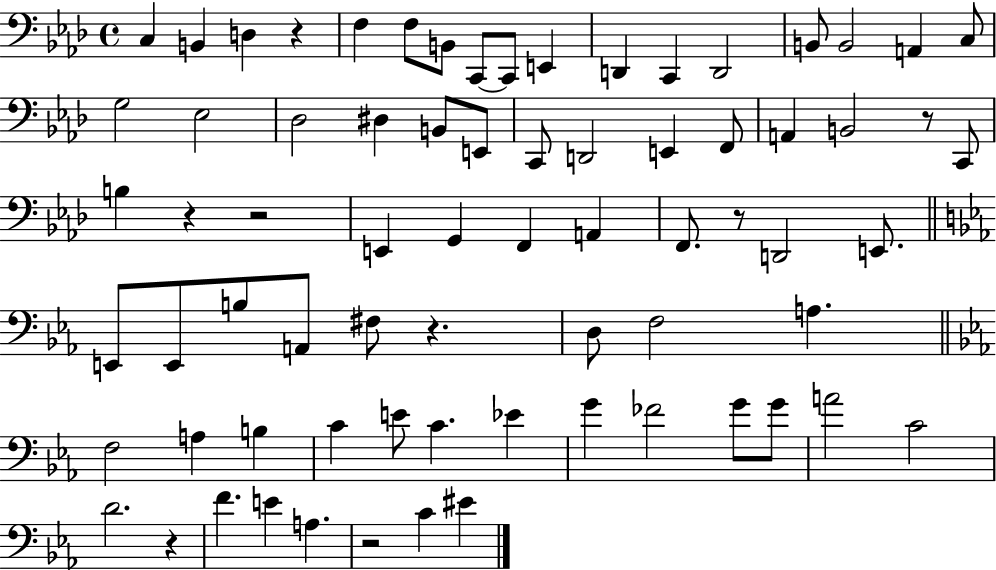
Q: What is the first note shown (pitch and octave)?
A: C3